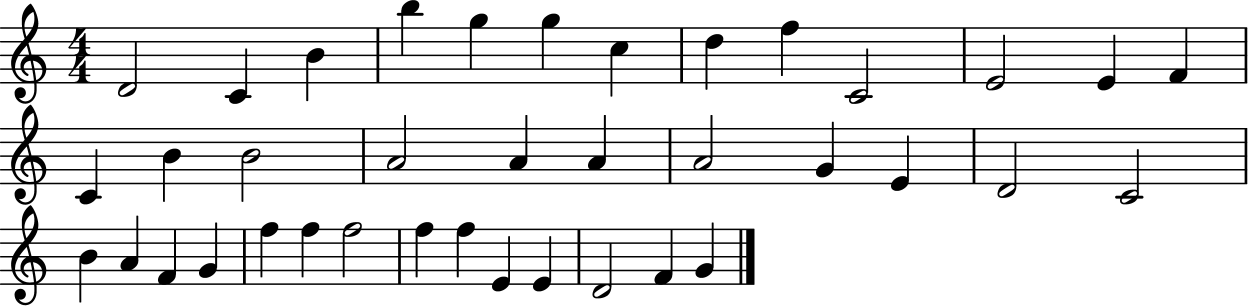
{
  \clef treble
  \numericTimeSignature
  \time 4/4
  \key c \major
  d'2 c'4 b'4 | b''4 g''4 g''4 c''4 | d''4 f''4 c'2 | e'2 e'4 f'4 | \break c'4 b'4 b'2 | a'2 a'4 a'4 | a'2 g'4 e'4 | d'2 c'2 | \break b'4 a'4 f'4 g'4 | f''4 f''4 f''2 | f''4 f''4 e'4 e'4 | d'2 f'4 g'4 | \break \bar "|."
}